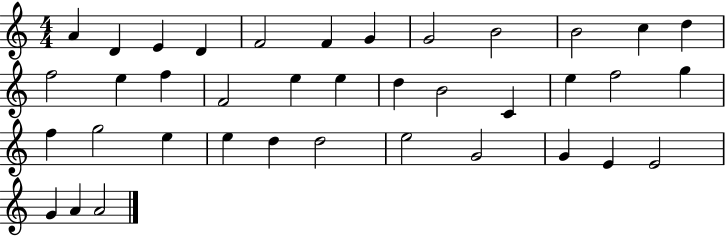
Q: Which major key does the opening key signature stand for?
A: C major